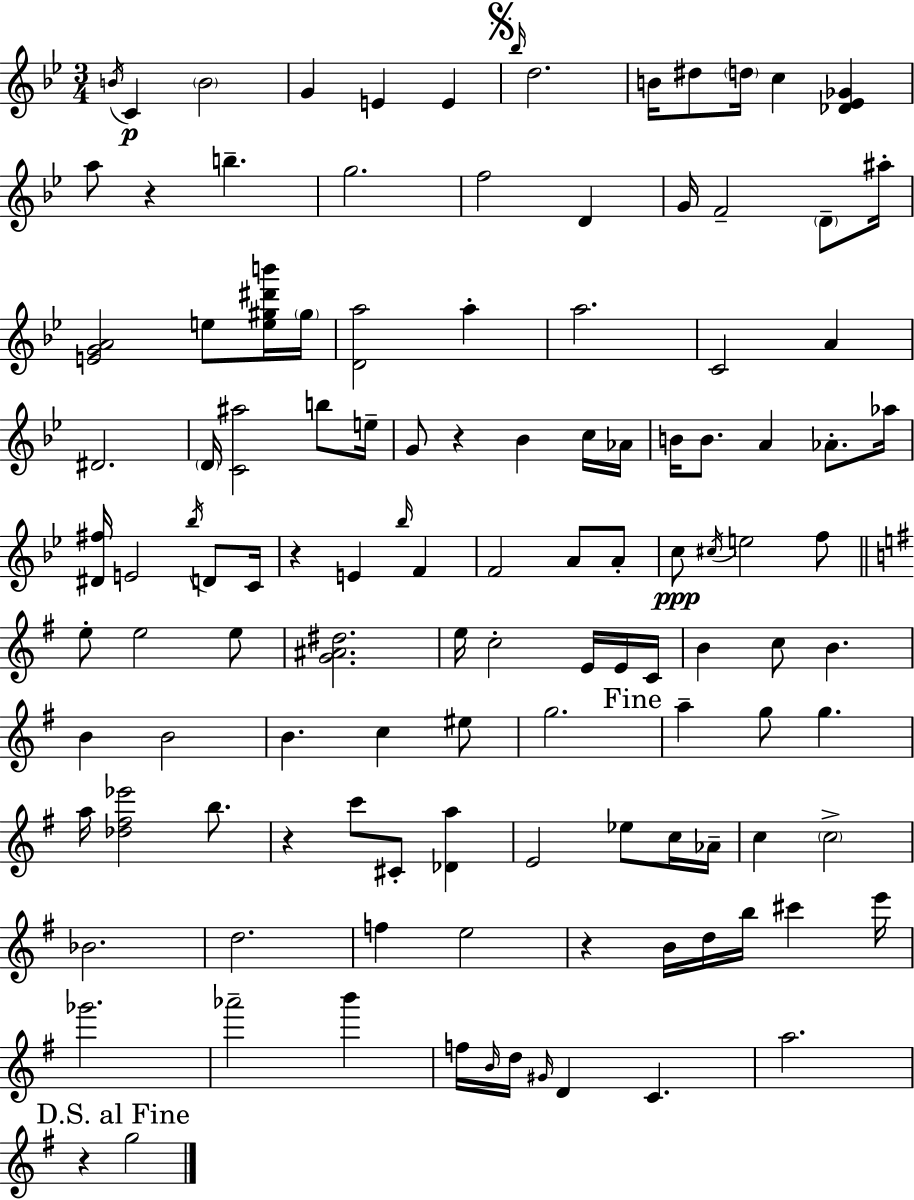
X:1
T:
M:3/4
L:1/8
K:Gm
{/=B/2} !p!C2 =B4 | G2 =E2 =E2 !segno!| {b/2} d6 | =B/2 ^d =d/2 c2 [_DE_G]2 |
a z2 !tenuto!=b3 | g6 | f4 D2 | G/2 !tenuto!F4 !tenuto!D .^a/2 |
[=EGA]4 =e [=e^g^d'=b']/2 ^g/2 | [Da]4 .a2 | a6 | C4 A2 |
^D6 | D/2 [C^a]4 =b !tenuto!=e/2 | G z2 B2 c/2 _A/2 | =B/2 =B3/2 A2 ._A3/2 _a/2 |
[^D^f]/2 =E4 {/b/2} =D C/2 | z2 =E2 {b/2} F2 | F4 A .A | !ppp!c {/^c/2} =e4 f ||
K:G
.e e4 e | [G^A^d]6 | e/2 .c4 E/2 E/2 C/2 | B2 c B3 |
B2 B4 | B3 c2 ^e | g6 "^Fine"| !tenuto!a2 g g3 |
a/2 [_df_e']4 b3/2 | z2 c' .^C [_Da]2 | E4 _e c/2 !tenuto!_A/2 | c2 !accent!c4 |
_B6 | d6 | =f2 e4 | z2 B/2 d/2 b/2 ^c'2 e'/2 |
_g'6 | !tenuto!_a'4 b'2 | =f/2 {B/2} d/2 {^G/2} D2 C3 | a6 |
z2 g4 "^D.S. al Fine"|]